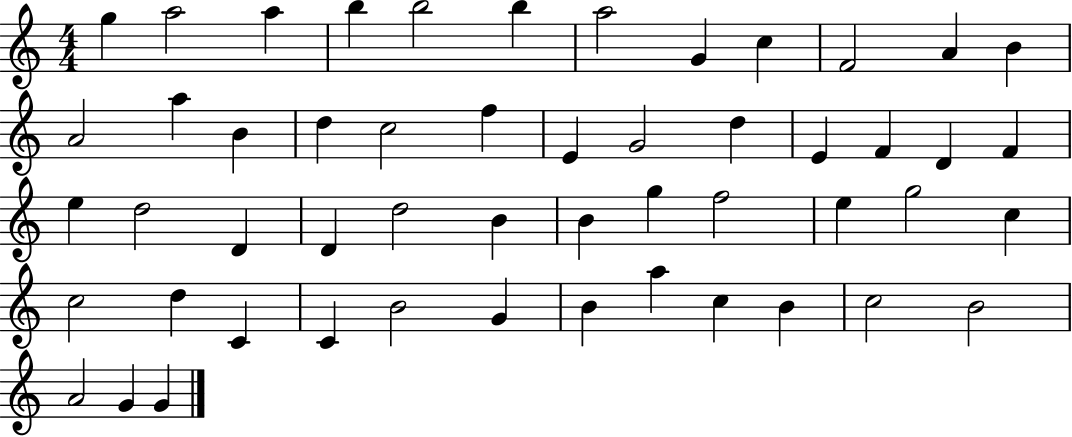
{
  \clef treble
  \numericTimeSignature
  \time 4/4
  \key c \major
  g''4 a''2 a''4 | b''4 b''2 b''4 | a''2 g'4 c''4 | f'2 a'4 b'4 | \break a'2 a''4 b'4 | d''4 c''2 f''4 | e'4 g'2 d''4 | e'4 f'4 d'4 f'4 | \break e''4 d''2 d'4 | d'4 d''2 b'4 | b'4 g''4 f''2 | e''4 g''2 c''4 | \break c''2 d''4 c'4 | c'4 b'2 g'4 | b'4 a''4 c''4 b'4 | c''2 b'2 | \break a'2 g'4 g'4 | \bar "|."
}